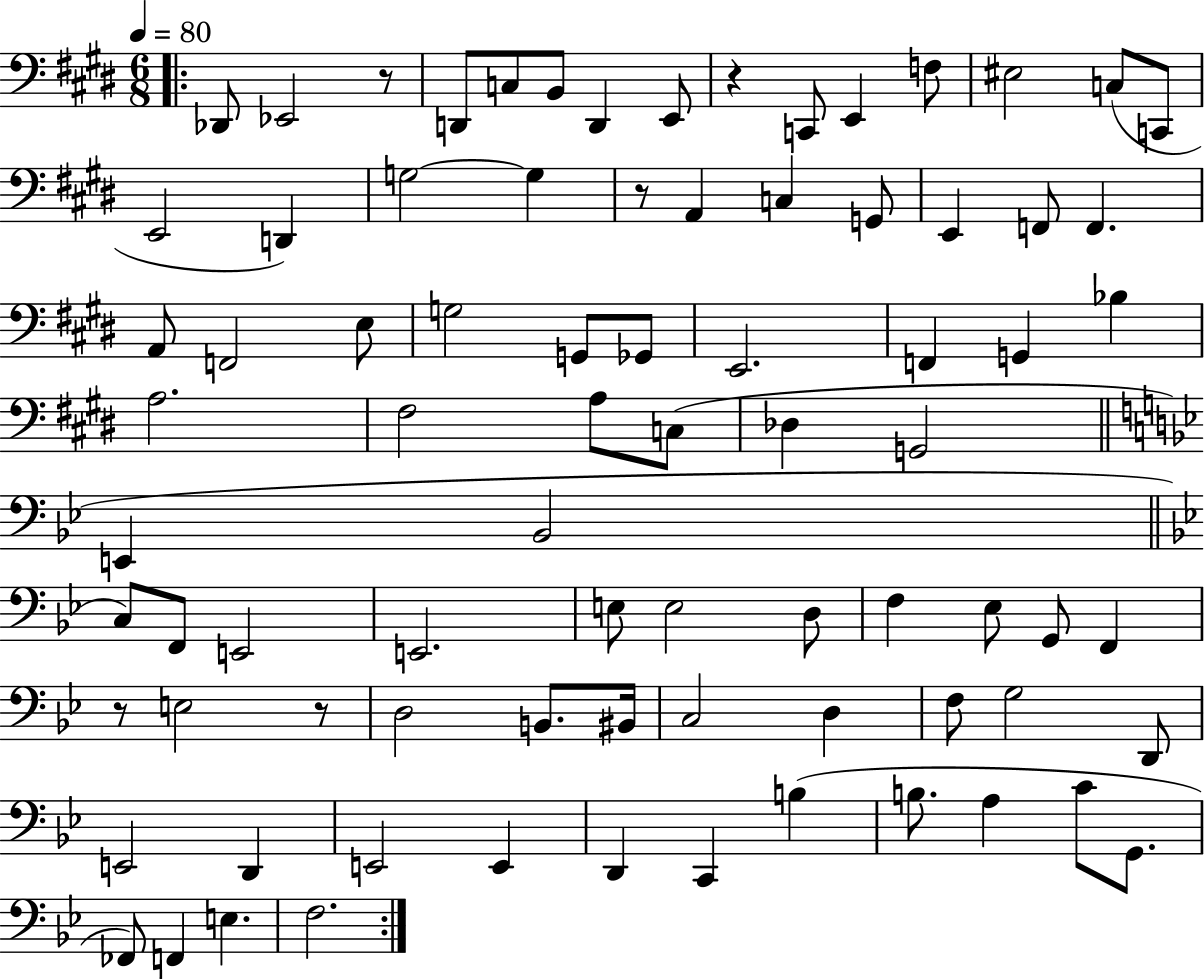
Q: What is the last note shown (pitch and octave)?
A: F3